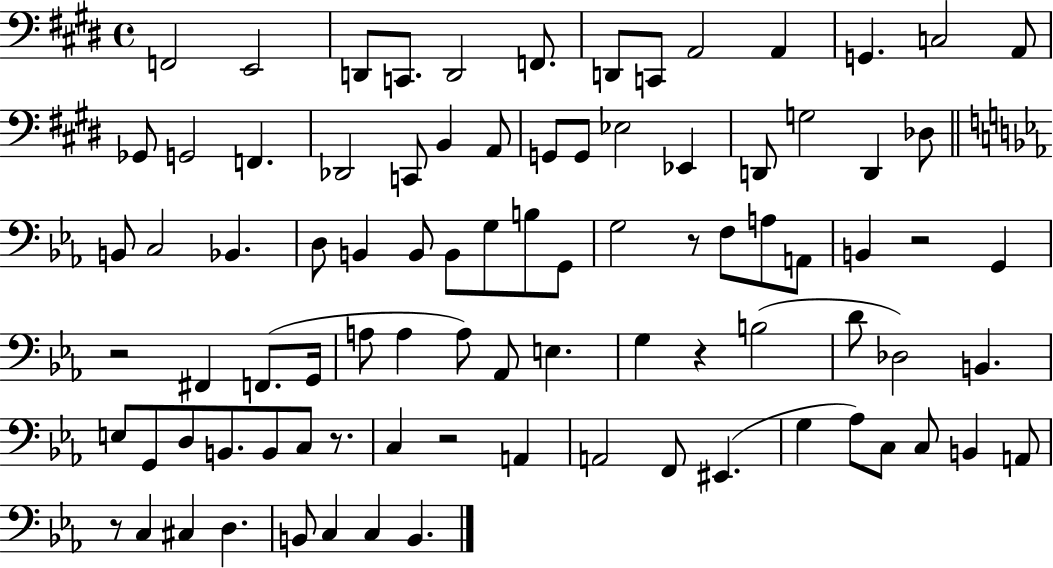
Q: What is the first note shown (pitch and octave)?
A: F2